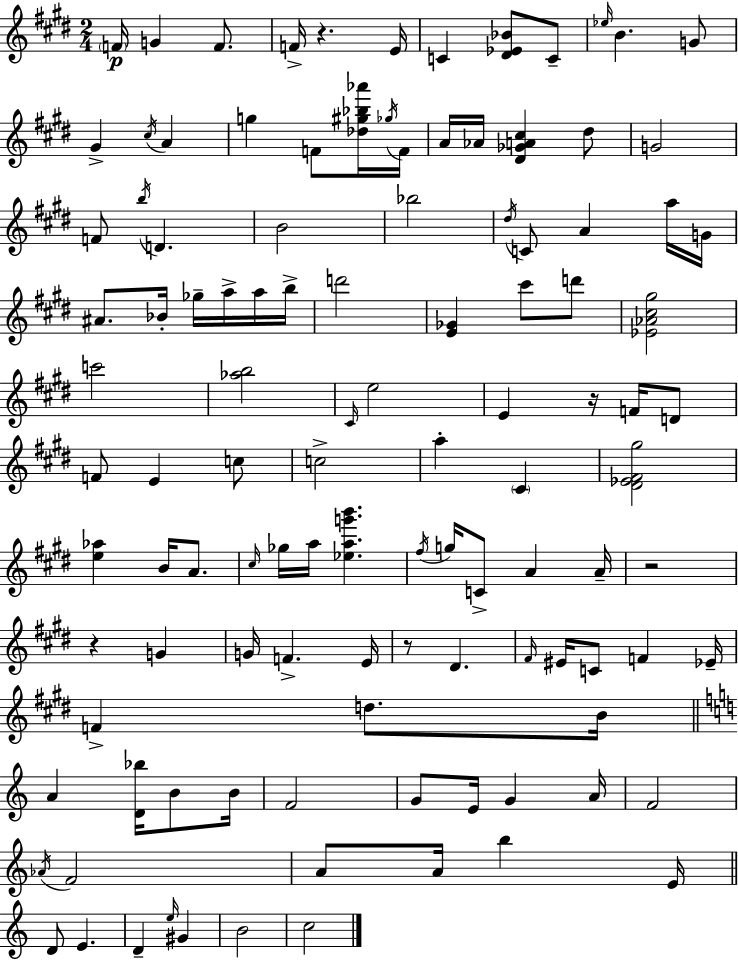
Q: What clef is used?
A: treble